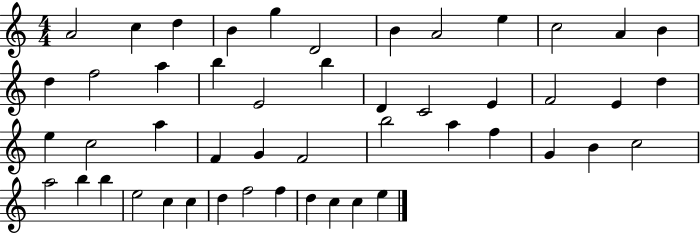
A4/h C5/q D5/q B4/q G5/q D4/h B4/q A4/h E5/q C5/h A4/q B4/q D5/q F5/h A5/q B5/q E4/h B5/q D4/q C4/h E4/q F4/h E4/q D5/q E5/q C5/h A5/q F4/q G4/q F4/h B5/h A5/q F5/q G4/q B4/q C5/h A5/h B5/q B5/q E5/h C5/q C5/q D5/q F5/h F5/q D5/q C5/q C5/q E5/q